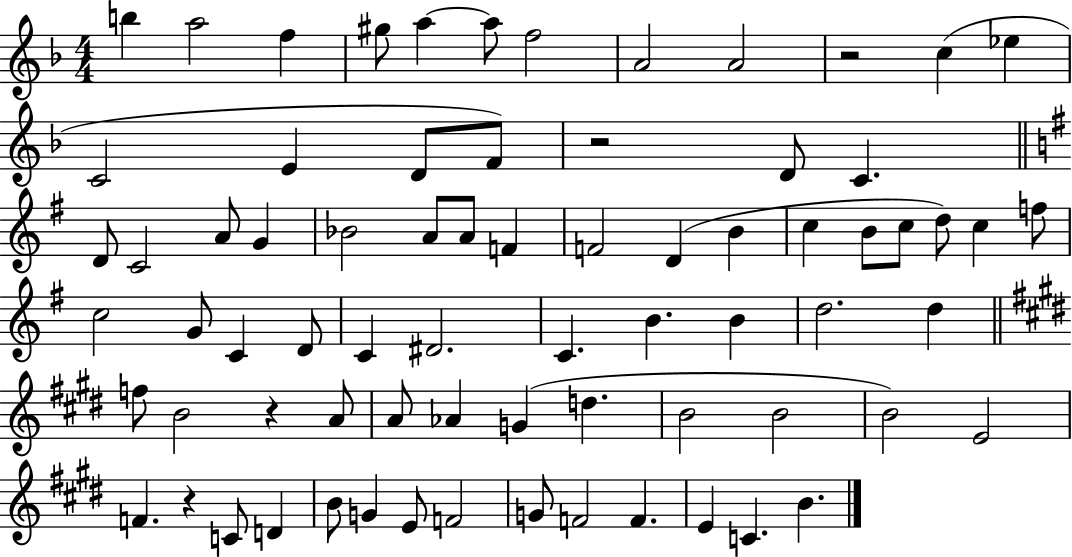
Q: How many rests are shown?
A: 4